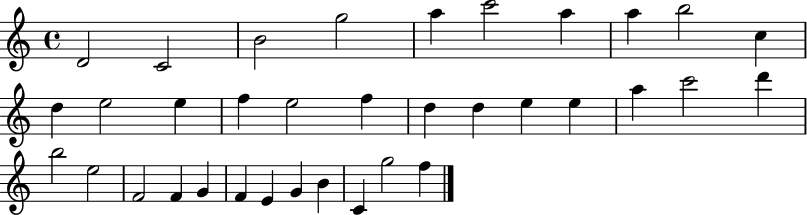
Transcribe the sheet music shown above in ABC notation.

X:1
T:
M:C
L:1/8
K:C
D4 C4 | B4 g4 | a2 c'4 a2 | a2 b4 c2 |
d2 e4 e2 | f2 e4 f2 | d2 d2 e2 e2 | a2 c'4 d'2 |
b4 e4 | F4 F2 G2 | F2 E2 G2 B2 | C2 g4 f2 |]